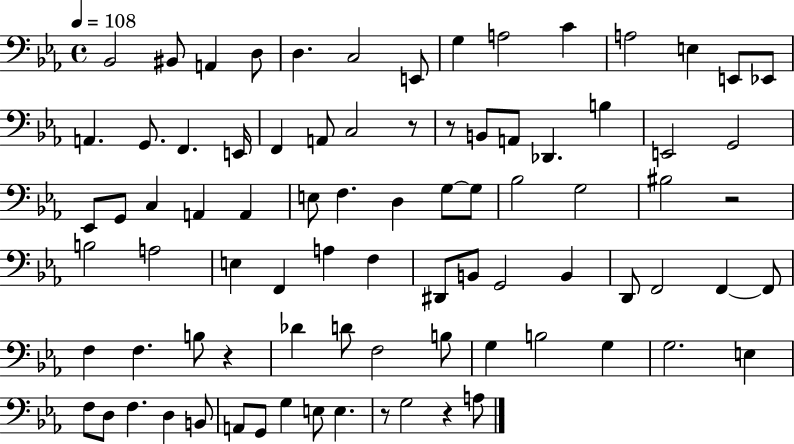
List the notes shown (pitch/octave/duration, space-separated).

Bb2/h B#2/e A2/q D3/e D3/q. C3/h E2/e G3/q A3/h C4/q A3/h E3/q E2/e Eb2/e A2/q. G2/e. F2/q. E2/s F2/q A2/e C3/h R/e R/e B2/e A2/e Db2/q. B3/q E2/h G2/h Eb2/e G2/e C3/q A2/q A2/q E3/e F3/q. D3/q G3/e G3/e Bb3/h G3/h B#3/h R/h B3/h A3/h E3/q F2/q A3/q F3/q D#2/e B2/e G2/h B2/q D2/e F2/h F2/q F2/e F3/q F3/q. B3/e R/q Db4/q D4/e F3/h B3/e G3/q B3/h G3/q G3/h. E3/q F3/e D3/e F3/q. D3/q B2/e A2/e G2/e G3/q E3/e E3/q. R/e G3/h R/q A3/e